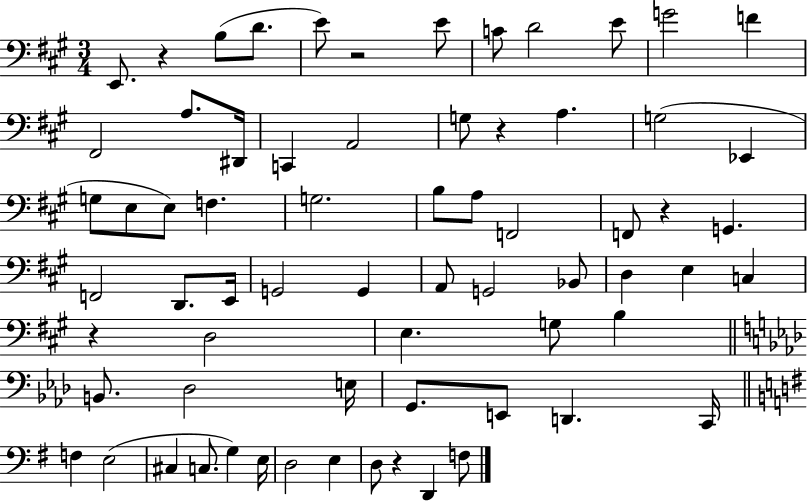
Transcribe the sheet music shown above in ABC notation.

X:1
T:
M:3/4
L:1/8
K:A clef=bass
E,,3/2 z2 (B, D3/2 | E) z4 E | =C D4 E | =G4 =F2 |
F,,4 A,3/2 ^D,,/2 | =C,,2 A,,4 | =G, z2 A,3 | (=G,4 _E,,2 |
=G, E, E,) =F,3 | =G,6 | B, A, =F,,4 | =F,, z2 =G,,3 |
=F,,4 D,,3/2 E,,/2 | =G,,4 =G,,2 | A,, =G,,4 _B,, | D,2 E,2 =C,2 |
z2 D,4 | E,3 =G, B,2 ||
K:Fm clef=bass
=B,,3/2 D,4 =E,/2 | G,,3/2 =E,, =D,,3 C,,/2 ||
K:Em clef=bass
=F,2 (E,4 | ^C,2 =C,3/2 G,2) E,/2 | D,4 E,2 | D, z2 D,,2 =F, |]